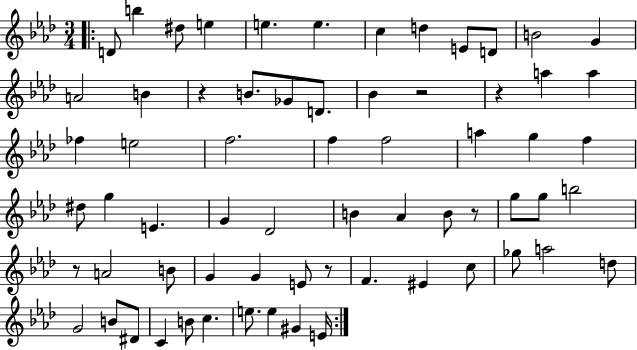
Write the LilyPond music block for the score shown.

{
  \clef treble
  \numericTimeSignature
  \time 3/4
  \key aes \major
  \repeat volta 2 { \bar ".|:" d'8 b''4 dis''8 e''4 | e''4. e''4. | c''4 d''4 e'8 d'8 | b'2 g'4 | \break a'2 b'4 | r4 b'8. ges'8 d'8. | bes'4 r2 | r4 a''4 a''4 | \break fes''4 e''2 | f''2. | f''4 f''2 | a''4 g''4 f''4 | \break dis''8 g''4 e'4. | g'4 des'2 | b'4 aes'4 b'8 r8 | g''8 g''8 b''2 | \break r8 a'2 b'8 | g'4 g'4 e'8 r8 | f'4. eis'4 c''8 | ges''8 a''2 d''8 | \break g'2 b'8 dis'8 | c'4 b'8 c''4. | e''8. e''4 gis'4 e'16 | }
}